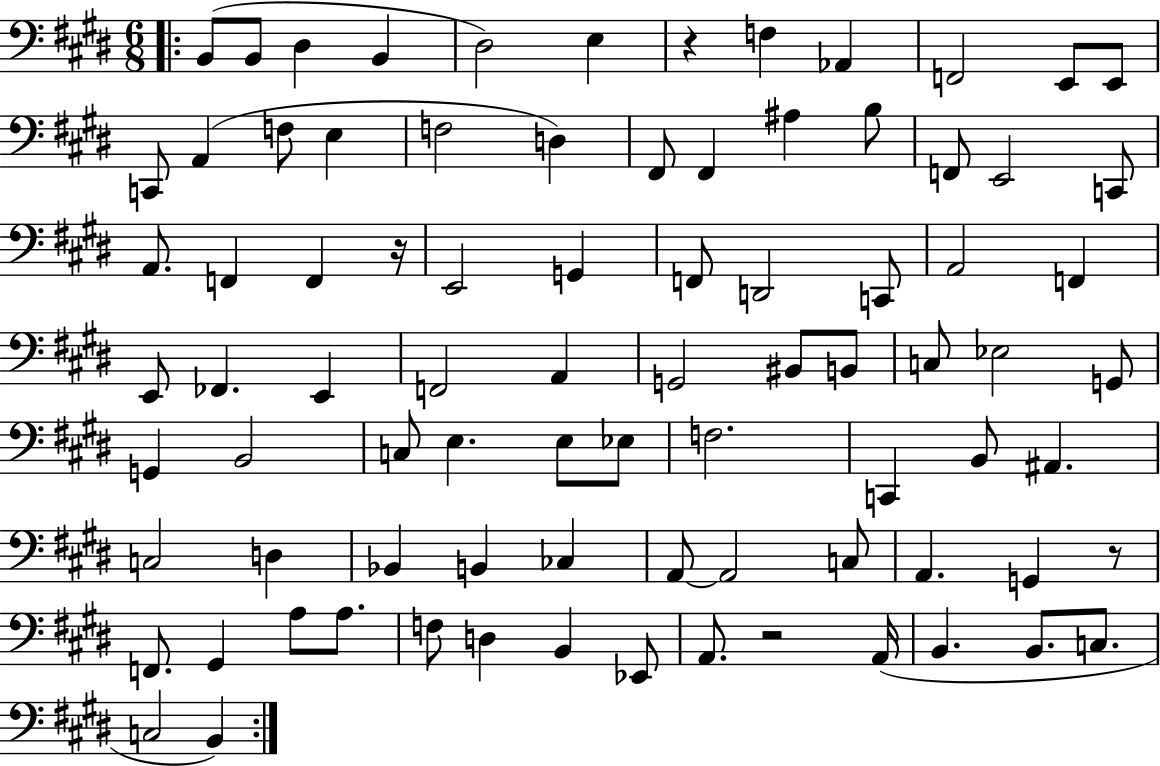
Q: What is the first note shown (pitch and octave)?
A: B2